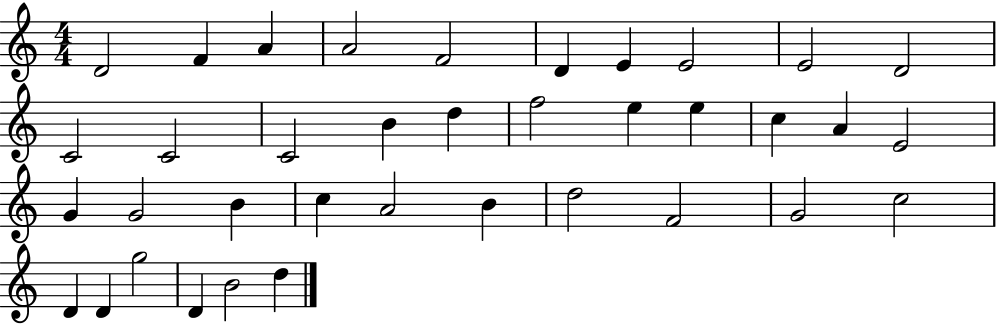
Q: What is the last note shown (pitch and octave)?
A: D5